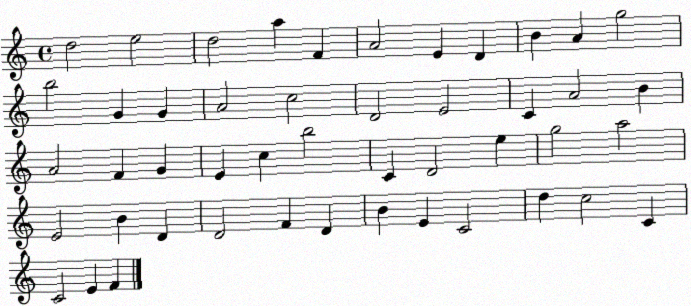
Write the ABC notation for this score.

X:1
T:
M:C
L:1/8
K:C
d4 e4 | d4 a2 F2 | A4 E2 D2 | B2 A2 g4 |
b4 G2 G2 | A4 c4 | D4 E4 | C2 A4 B2 |
A4 F2 G2 | E2 c2 b4 | C2 D4 e2 | g4 a4 |
E4 B2 D2 | D4 F2 D2 | B2 E2 C4 | d2 c4 C2 |
C4 E2 F2 |]